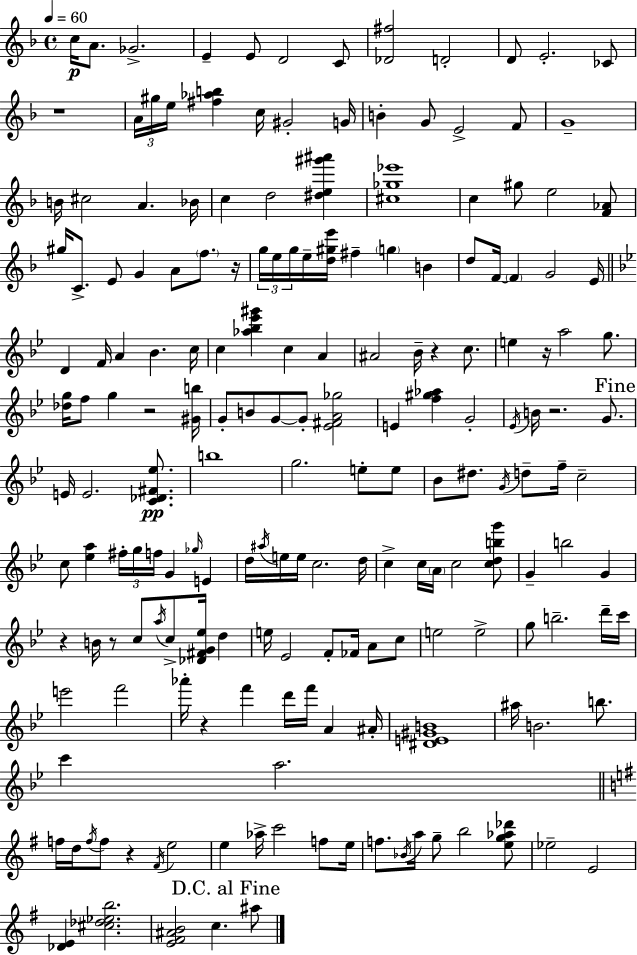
X:1
T:
M:C
L:1/8
Q:1/4=60
K:F
!p!c/2 A3/2 !accent!_G6 | !tenuto!E2 E D4 C | [_D^f]4 .=D4 | D .E6 _C |
z8 | (3A/2 ^g/2 e/2 [^f_a=b]2 c/2 .^G4 =G/2 | .=B2 G !accent!E4 F | !tenuto!G8 |
=B/2 ^c4 A3 _B/2 | c2 d4 [^de^g'^a']2 | [^c_g_e']8 | c2 ^g e4 [F_A] |
^g/2 !accent!C3/2 E =G2 A f3/2 z/2 | (3g/2 e/2 g/2 !tenuto!e/2 [d^ge']/2 !tenuto!^f2 =g2 =B2 | d F/2- F2 G4 E/2 ||
K:Gm
D2 F/2 A2 B3 c/2 | c2 [_abe'^g']2 c2 =A2 | ^A4 !tenuto!B/2 z2 c3/2 | =e2 z/2 a4 g3/2 |
[_dg]/2 f g2 z4 [^G=b]/2 | .G =B G- .G [E^FA_g]4 | =E2 [f^g_a]2 .=G4 | {/E/2} =B/2 z6 G3/2 "^Fine"|
=E/2 =E6 !pp![C_D^F_e]3/2 | =b8 | g6 .=e =e | B ^d3/2 {/G/2} !tenuto!=d !tenuto!f/2 !tenuto!c4 |
c [ea]2 (3.^f/2 g/2 =f/2 G2 {_g/2} =E2 | d/2 {/^a/2} =e/2 =e/2 c6 d/2 | !accent!c2 c/2 A/2 c4 [cd=bg'] | !tenuto!G2 =b4 G2 |
z2 =B/2 z c {/a/2} !accent!c [_D^FGe]/2 =d2 | =e/2 _E4 .F _F/2 A c | =e4 !accent!=e4 | g !tenuto!=b6 !tenuto!d'/2 c'/2 |
=e'4 f'4 | ._a'/2 z2 f'2 d'/2 f'/2 =A2 .^A/2 | [^D=E^G=B]8 | ^a/2 =B6 =b3/2 |
c'2 a6 ||
K:G
=f/2 d/2 {/=f/2} =f z2 {/^F/2} e4 | e2 !accent!_a/2 c'4 =f e/2 | =f3/2 {/_B/2} a/2 !tenuto!g =b4 [eg_a_d'] | !tenuto!_e4 =E4 |
[_DE]2 [^c_d_eb]6 | [EF^AB]4 c3 ^a "^D.C. al Fine"|]